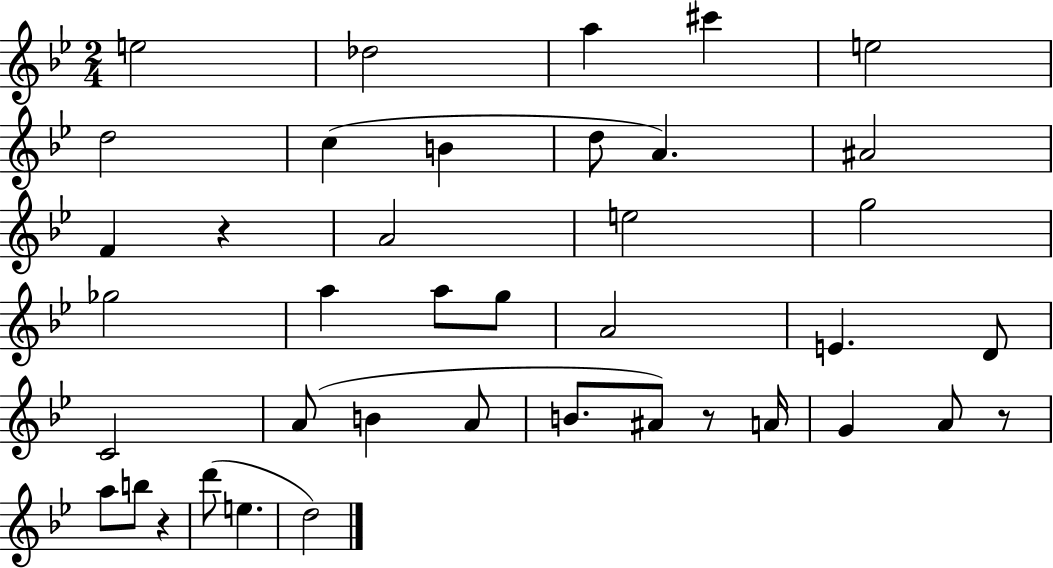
{
  \clef treble
  \numericTimeSignature
  \time 2/4
  \key bes \major
  e''2 | des''2 | a''4 cis'''4 | e''2 | \break d''2 | c''4( b'4 | d''8 a'4.) | ais'2 | \break f'4 r4 | a'2 | e''2 | g''2 | \break ges''2 | a''4 a''8 g''8 | a'2 | e'4. d'8 | \break c'2 | a'8( b'4 a'8 | b'8. ais'8) r8 a'16 | g'4 a'8 r8 | \break a''8 b''8 r4 | d'''8( e''4. | d''2) | \bar "|."
}